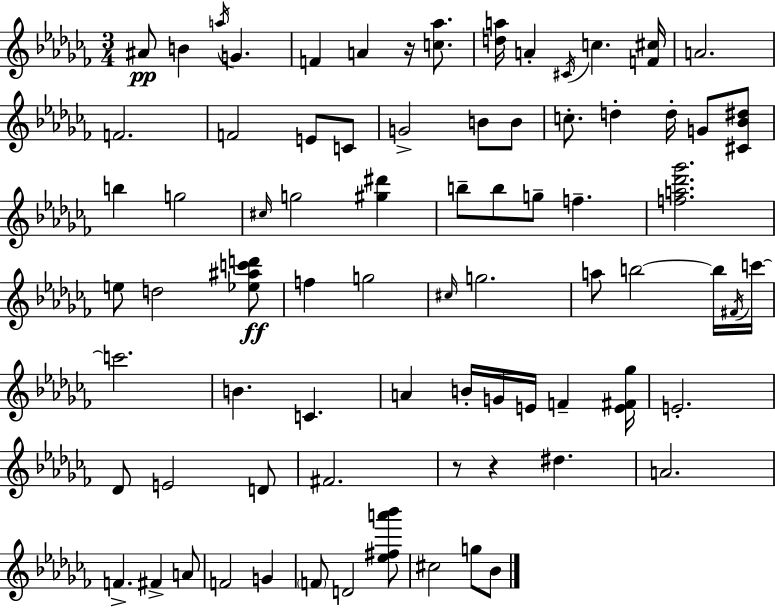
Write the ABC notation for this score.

X:1
T:
M:3/4
L:1/8
K:Abm
!pp!^A =B2 {/=a/2} =G3 | =F2 =A2 z/2 [=c_a]3/2 | [=d=a]/2 .=A2 {/^C/2} =c3 [=F^c]/2 | =A6 |
=F6 | =F4 =E =C | !accent!=G4 =B =B | .=c3/2 .=d2 .=d/2 =G [^CB^d] |
=b2 =g4 | {^c/2} =g4 [^g^d']2 | !tenuto!=b =b !tenuto!=g !tenuto!=f3 | [=f=ad'g']6 |
=e =d4 !ff![_e^a=c'=d'] | =f2 =g4 | {^c/2} =g6 | =a =b4- =b/2 {/^F/2} =c'/2- |
=c'6 | =B3 =C3 | =A2 .=B/2 =G/2 =E/2 !tenuto!=F2 [=E^F_g]/2 | .=E6 |
D =E4 =D | ^F6 | z z2 ^d3 | =A6 |
!accent!=F3 !accent!^F2 =A | =F4 =G2 | =F =D4 [e^f=a'b'] | ^c4 =g B |]